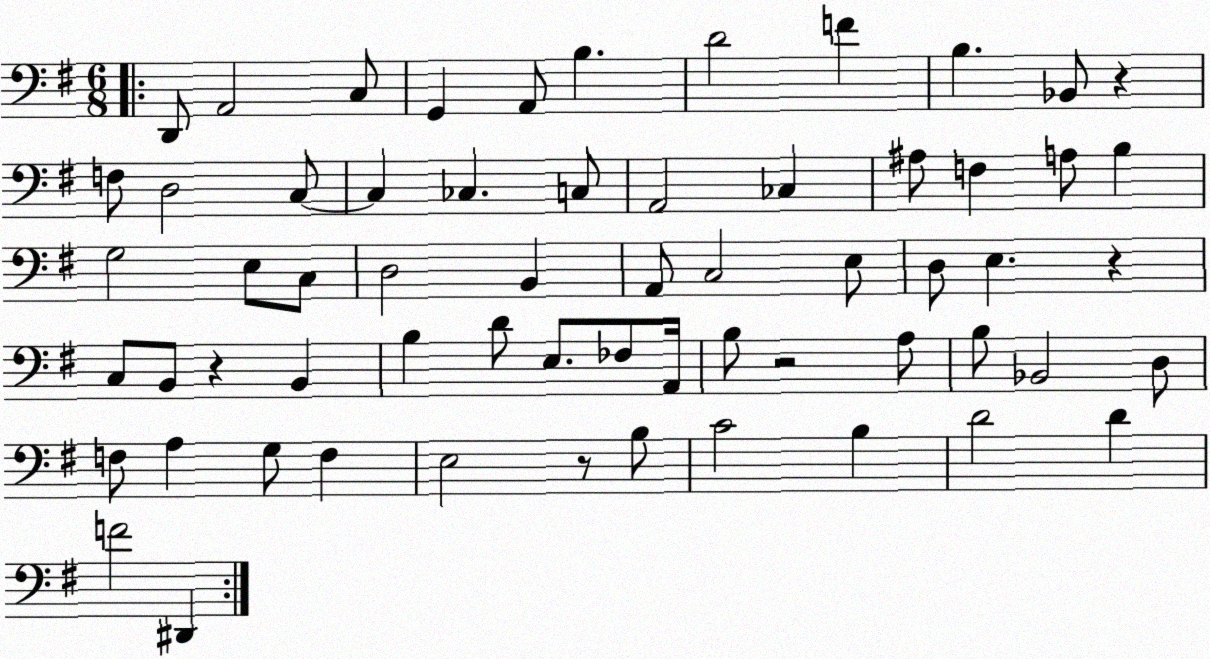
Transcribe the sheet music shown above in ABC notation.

X:1
T:
M:6/8
L:1/8
K:G clef=bass
|: D,, A,,4 C, | G,,2 A,, B,3 | D4 =F2 | B,3 _B,, z2 |
=F, D,4 C,- | C,2 _C,3 =C, | A,,4 _C,2 | ^A, =F,2 =A, B,2 |
G,4 E, C, | D,4 B,,2 | A,, C,4 E, | D, E,3 z2 |
C, B,, z2 B,,2 | B,2 D E,3/2 _F, A,,/2 | B, z4 A, | B, _B,,4 D, |
=F, A,2 G, =F,2 | E,4 z B, | C4 B,2 | D4 D2 |
=F4 ^D,,2 :|